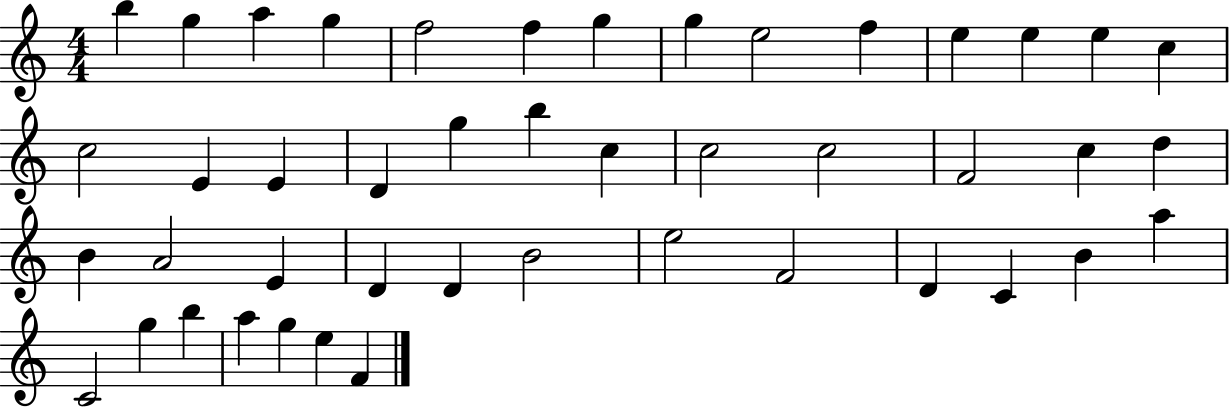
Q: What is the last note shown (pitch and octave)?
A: F4